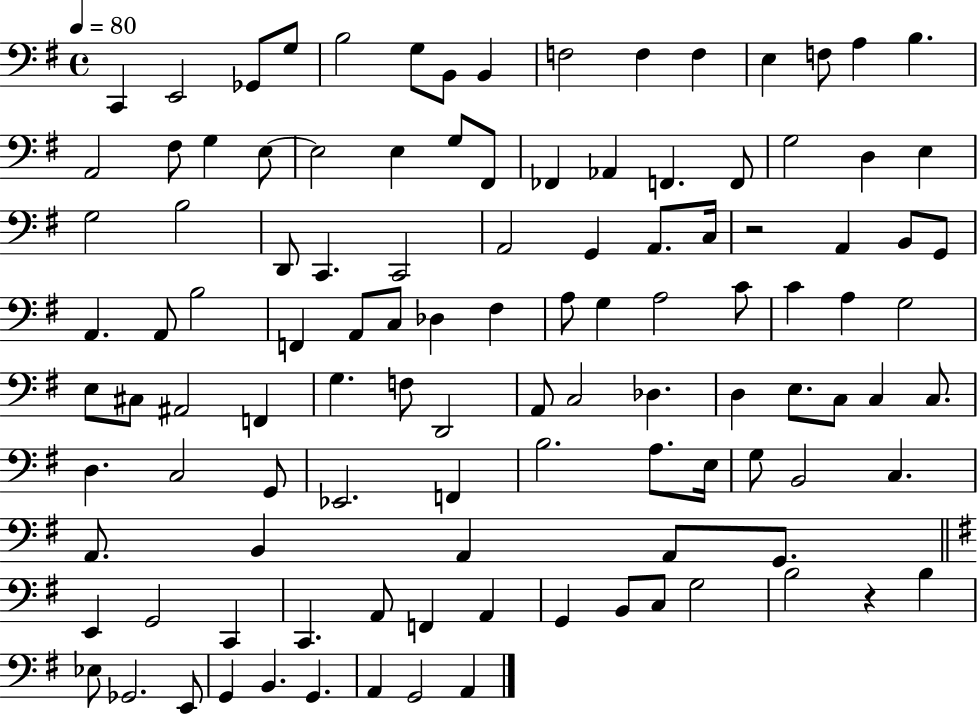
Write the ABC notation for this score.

X:1
T:
M:C
L:1/8
Q:1/4=80
K:G clef=bass
C,,2 E,,4 _G,, =G, | B,4 G, B,, B,,2 | =F,4 =F,2 =F,2 | E,2 =F, A,2 B,3 |
A,,4 F, G,2 E,- | E,4 E,2 G, F,, | _F,,2 _A,,2 =F,,3 =F,, | G,4 D,2 E,2 |
G,4 B,4 | D,, C,,3 C,,4 | A,,4 G,,2 A,,3/2 C,/2 | z4 A,,2 B,, G,, |
A,,3 A,, B,4 | =F,,2 A,, C, _D,2 ^F,2 | A, G,2 A,4 C | C2 A,2 G,4 |
E, ^C, ^A,,4 =F,,2 | G,3 =F, D,,4 | A,, C,4 _D,3 | D,2 E,3/2 C, C,2 C,3/2 |
D,3 C,4 G,, | _E,,6 =F,,2 | B,6 A,3/2 E,/2 | G, B,,4 C,3 |
A,,3/2 B,,2 A,,2 A,, G,,3/2 ||
K:G clef=bass
E,,2 G,,4 C,,2 | C,,3 A,, =F,,2 A,,2 | G,,2 B,, C, G,4 | B,4 z2 B,2 |
_E, _G,,6 =E,, | G,,2 B,,3 G,,3 | A,,2 G,,4 A,,2 |]